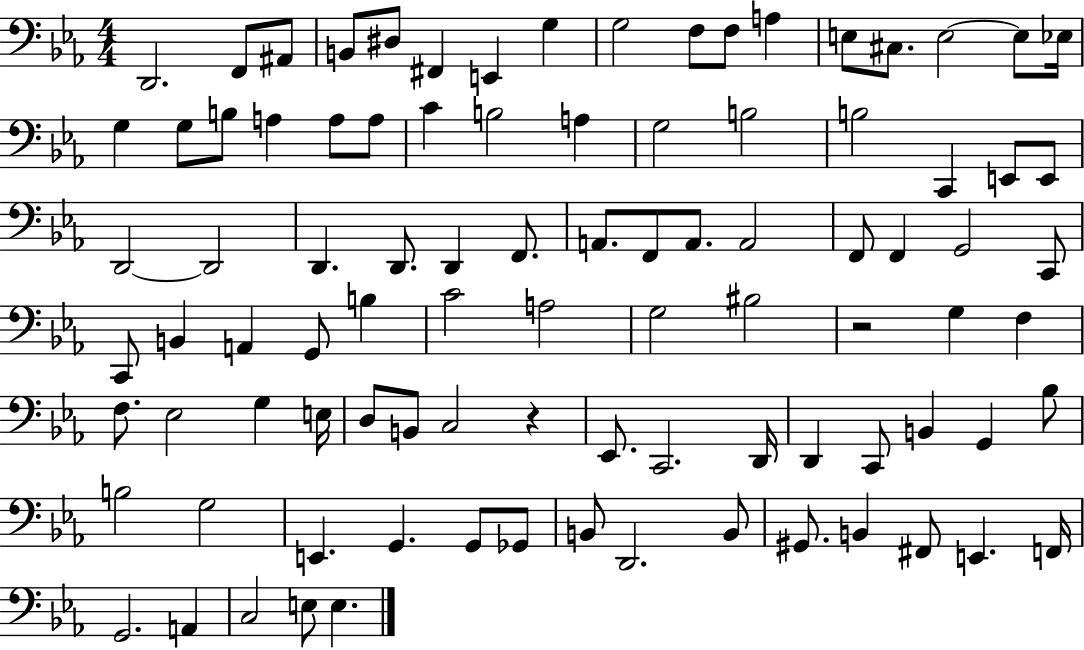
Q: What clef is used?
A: bass